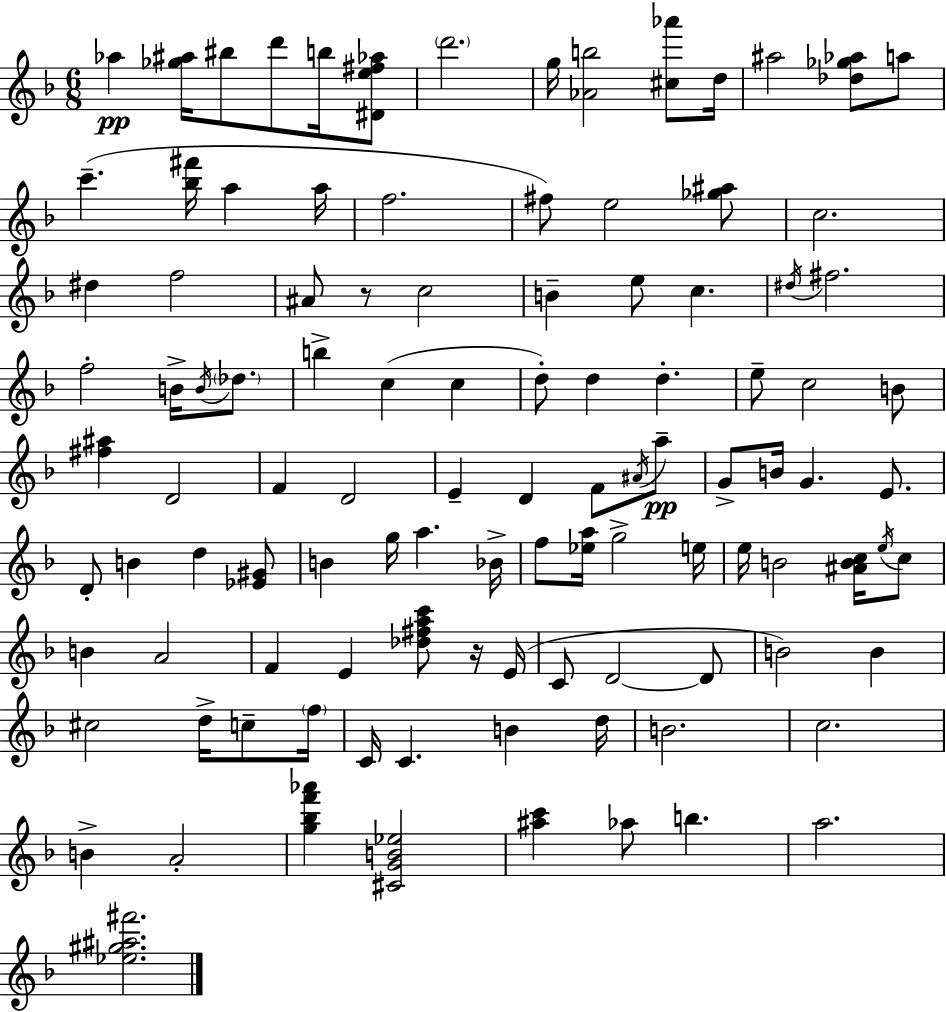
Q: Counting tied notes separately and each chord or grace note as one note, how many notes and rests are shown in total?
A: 107